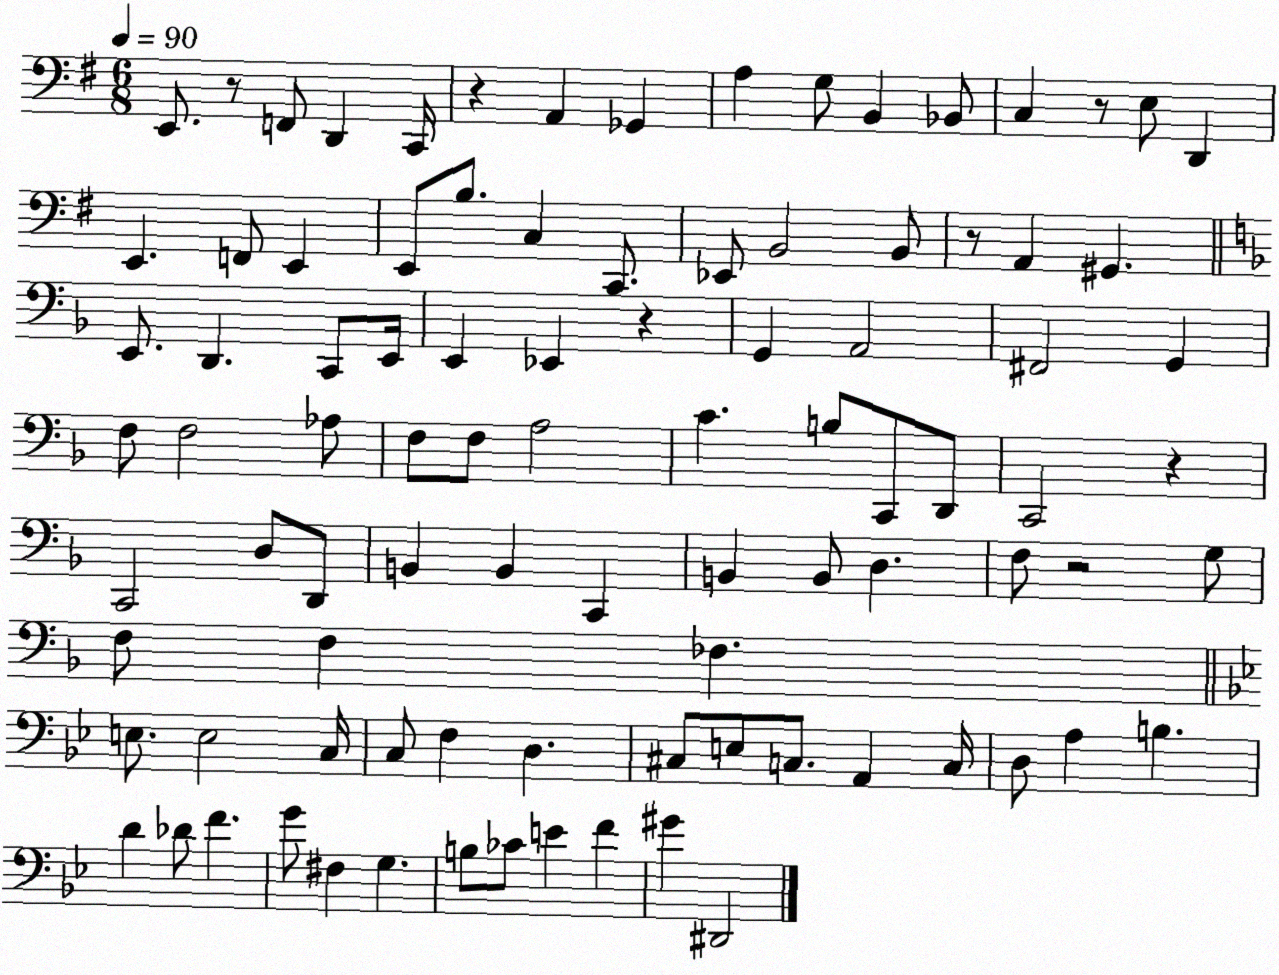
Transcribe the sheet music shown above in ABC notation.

X:1
T:
M:6/8
L:1/8
Q:1/4=90
K:G clef=bass
E,,3/2 z =F,, D,,2 C,,/2 | z2 A,,2 _G,,2 | A,2 G, B,,2 _B,, | C,2 z E, D,,2 |
E,,3 =F,, E,,2 | E,, B,3/2 C,2 C,,3/2 | _E,, B,,4 B,, | z A,,2 ^G,,3 ||
K:F clef=bass
E,,3/2 D,,3 C,, E,,/2 | E,,2 _E,,2 z2 | G,,2 A,,4 | ^F,,4 G,,2 |
F, F,4 _A, | F, F, A,4 | C3 =B, C,, D,, | C,,4 z2 |
C,,4 D, D,, | =B,,2 =B,,2 C,,2 | =B,,2 =B,, D,3 | F, z4 G, |
F, F,2 _F,3 ||
K:Bb clef=bass
=E,3/2 =E,4 C,/2 | C, F,2 D,3 | ^C, =E, =C,3/2 A,,2 =C,/2 | D, A,2 =B,3 |
D2 _D F3 | G ^F,2 G,3 | =B, _C =E2 F2 | ^G2 ^D,,4 |]